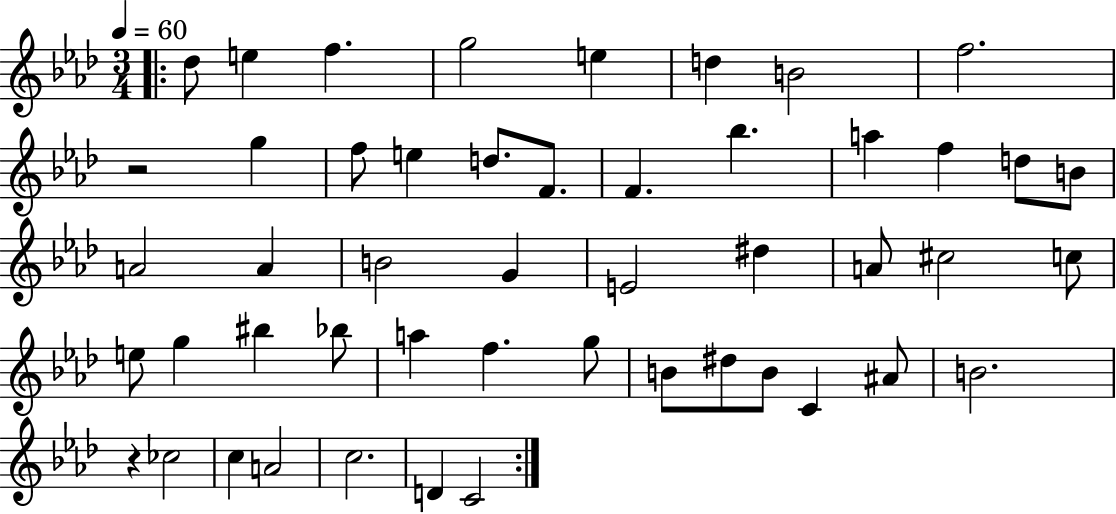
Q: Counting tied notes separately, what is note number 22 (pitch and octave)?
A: B4